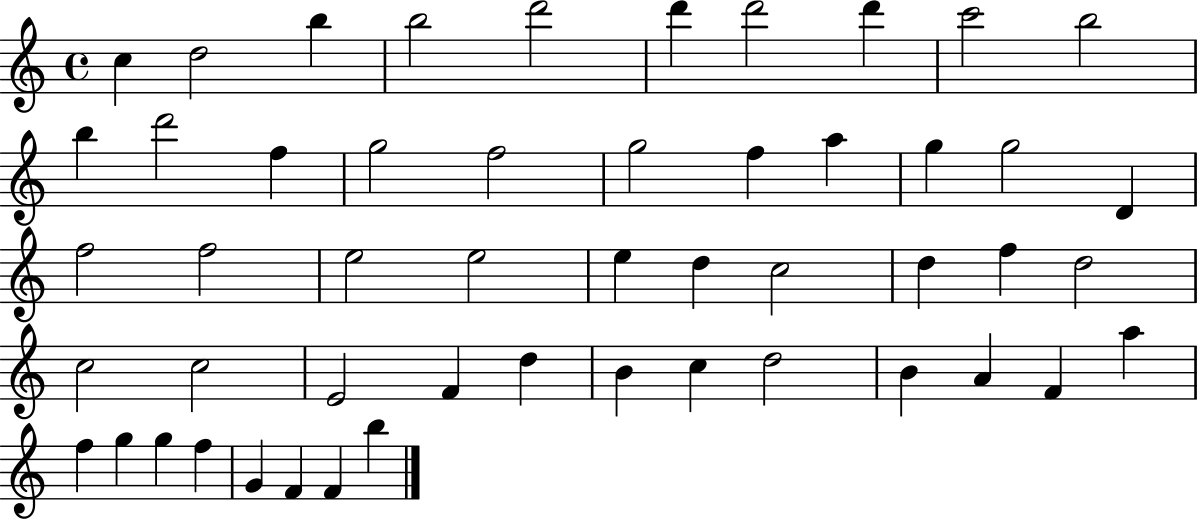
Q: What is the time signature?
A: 4/4